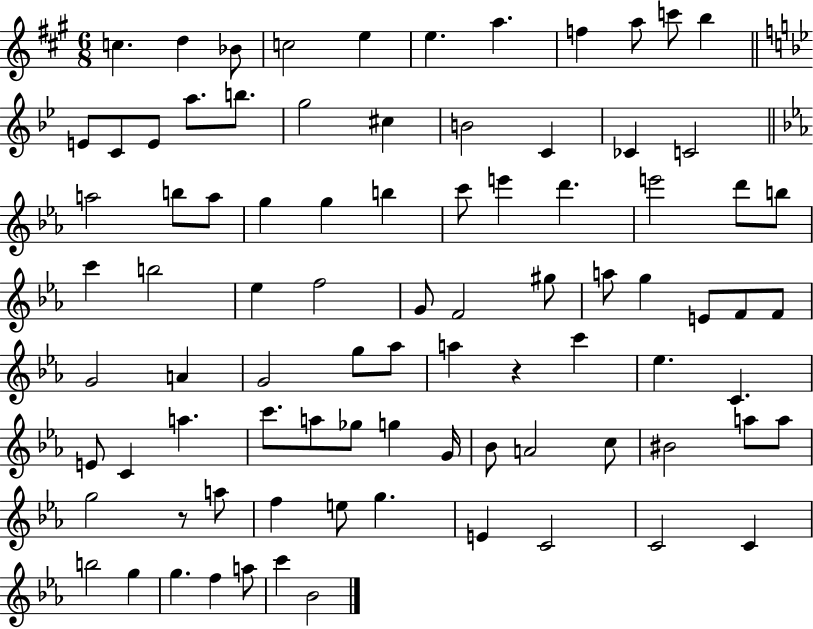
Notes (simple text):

C5/q. D5/q Bb4/e C5/h E5/q E5/q. A5/q. F5/q A5/e C6/e B5/q E4/e C4/e E4/e A5/e. B5/e. G5/h C#5/q B4/h C4/q Cb4/q C4/h A5/h B5/e A5/e G5/q G5/q B5/q C6/e E6/q D6/q. E6/h D6/e B5/e C6/q B5/h Eb5/q F5/h G4/e F4/h G#5/e A5/e G5/q E4/e F4/e F4/e G4/h A4/q G4/h G5/e Ab5/e A5/q R/q C6/q Eb5/q. C4/q. E4/e C4/q A5/q. C6/e. A5/e Gb5/e G5/q G4/s Bb4/e A4/h C5/e B#4/h A5/e A5/e G5/h R/e A5/e F5/q E5/e G5/q. E4/q C4/h C4/h C4/q B5/h G5/q G5/q. F5/q A5/e C6/q Bb4/h